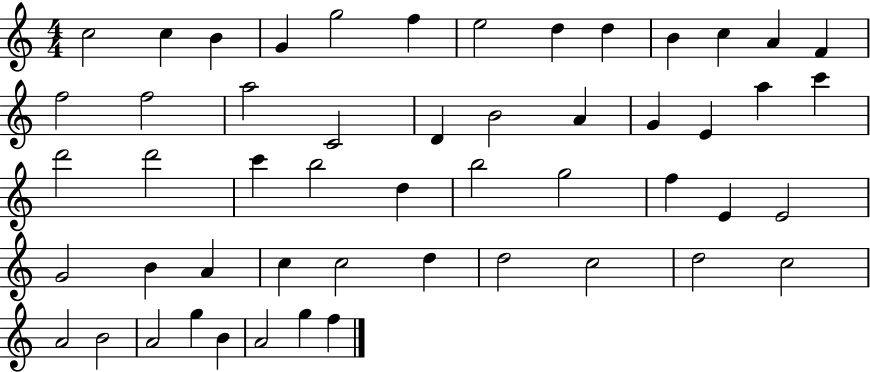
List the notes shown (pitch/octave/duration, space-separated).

C5/h C5/q B4/q G4/q G5/h F5/q E5/h D5/q D5/q B4/q C5/q A4/q F4/q F5/h F5/h A5/h C4/h D4/q B4/h A4/q G4/q E4/q A5/q C6/q D6/h D6/h C6/q B5/h D5/q B5/h G5/h F5/q E4/q E4/h G4/h B4/q A4/q C5/q C5/h D5/q D5/h C5/h D5/h C5/h A4/h B4/h A4/h G5/q B4/q A4/h G5/q F5/q